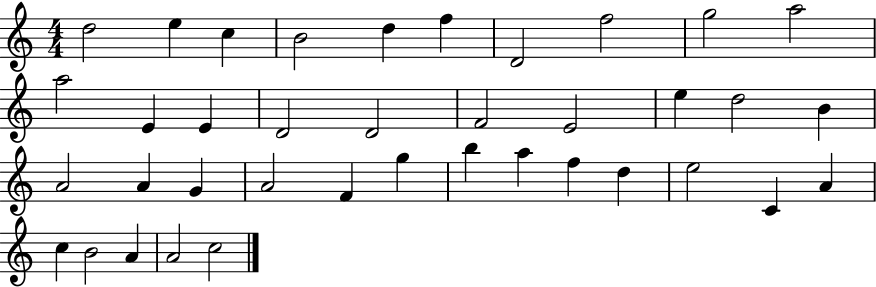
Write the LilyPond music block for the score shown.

{
  \clef treble
  \numericTimeSignature
  \time 4/4
  \key c \major
  d''2 e''4 c''4 | b'2 d''4 f''4 | d'2 f''2 | g''2 a''2 | \break a''2 e'4 e'4 | d'2 d'2 | f'2 e'2 | e''4 d''2 b'4 | \break a'2 a'4 g'4 | a'2 f'4 g''4 | b''4 a''4 f''4 d''4 | e''2 c'4 a'4 | \break c''4 b'2 a'4 | a'2 c''2 | \bar "|."
}